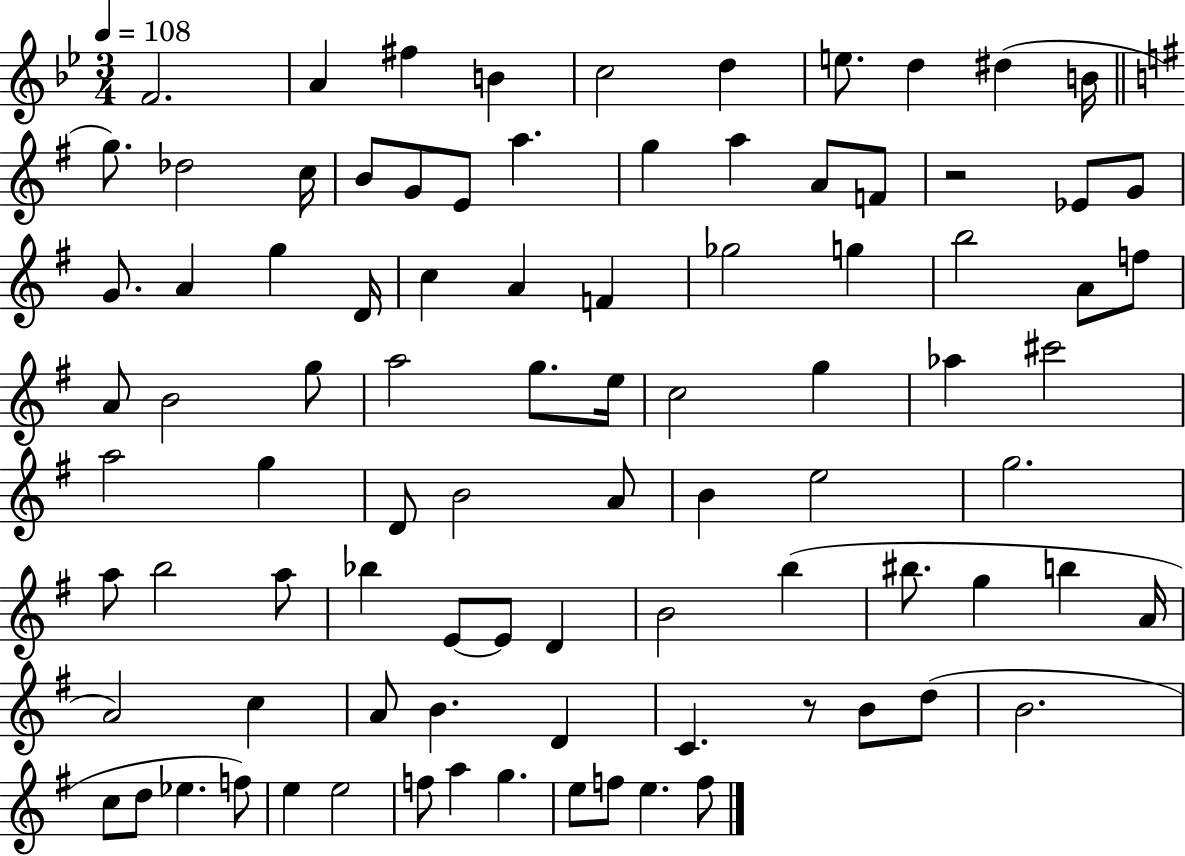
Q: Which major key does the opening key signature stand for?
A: Bb major